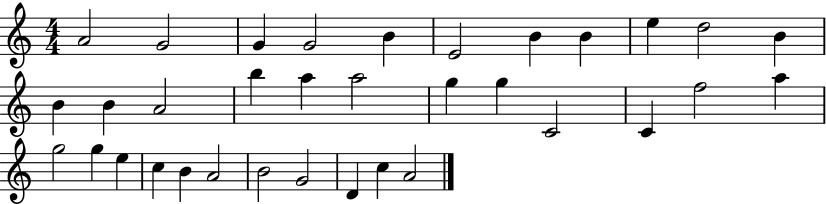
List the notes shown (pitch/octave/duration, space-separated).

A4/h G4/h G4/q G4/h B4/q E4/h B4/q B4/q E5/q D5/h B4/q B4/q B4/q A4/h B5/q A5/q A5/h G5/q G5/q C4/h C4/q F5/h A5/q G5/h G5/q E5/q C5/q B4/q A4/h B4/h G4/h D4/q C5/q A4/h